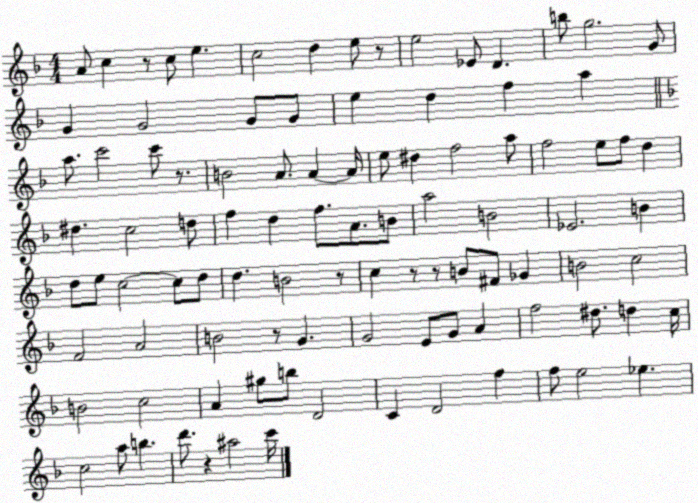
X:1
T:
M:4/4
L:1/8
K:F
A c2 z c e3 | c4 d2 e z | e4 _E D3 | =b g6 G |
G2 G4 G G | e2 d2 f2 a2 ||
K:Dm
a3/2 c'4 c' z3/2 | =B4 A3/2 A2- A/2 | e ^d2 f4 a | f4 e f d2 |
^d3 c4 =d | f2 d2 f3/2 A3/2 =B | a4 =B4 | _E6 =B2 |
d e c4- c d | d3 =B4 z | c2 z z =B ^F _G2 | =B4 c4 |
F4 A4 | =B4 z G3 | G4 E G A2 | f4 ^d3/2 =d2 c/2 |
=B4 c4 | A2 ^g =b D4 | C2 D4 f2 | f e4 _e3 |
c4 a =b3 | d'3/2 z2 ^a4 c'/2 |]